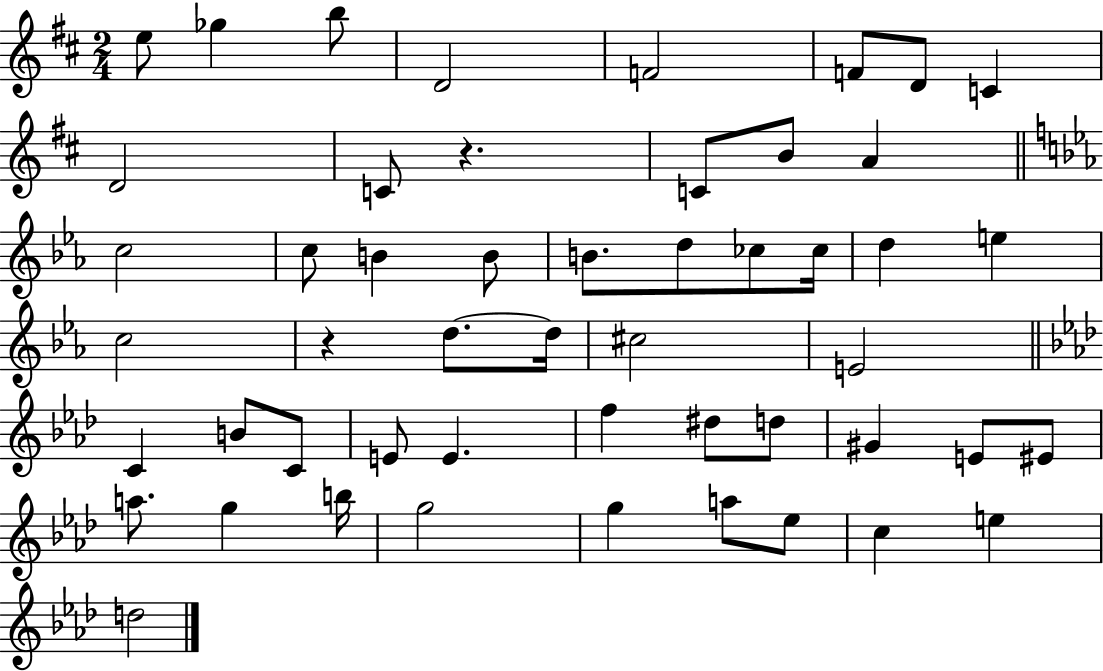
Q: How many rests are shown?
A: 2